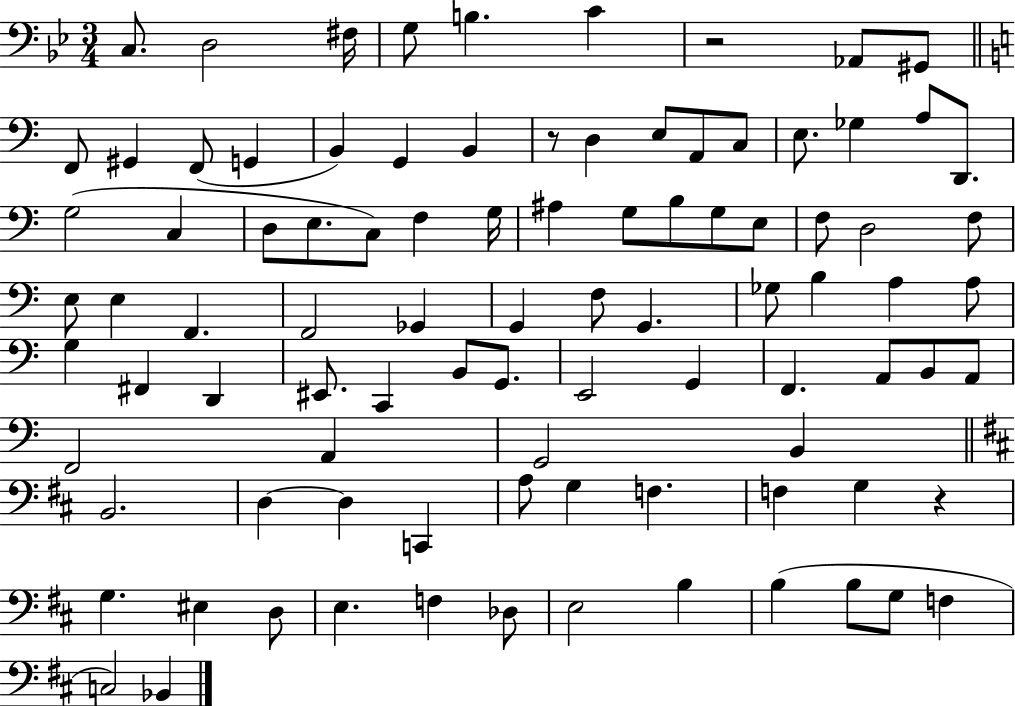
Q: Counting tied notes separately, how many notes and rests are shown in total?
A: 93